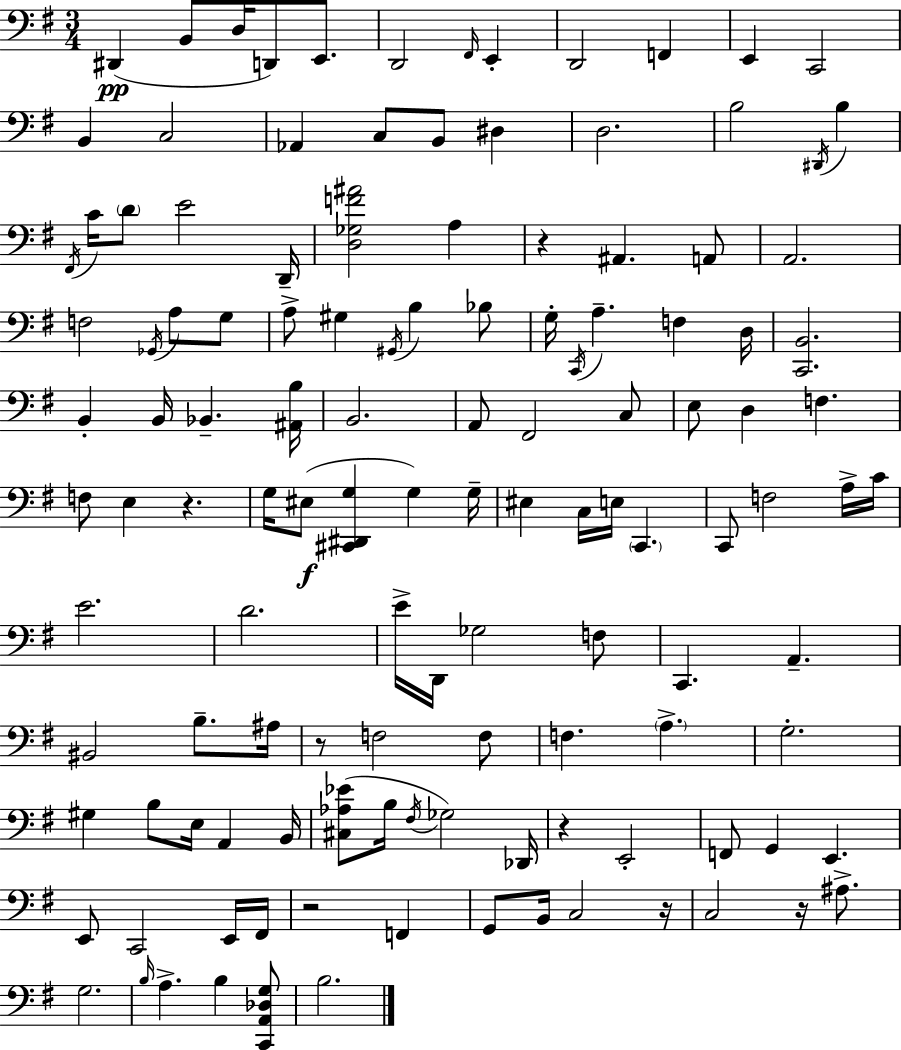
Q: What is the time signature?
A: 3/4